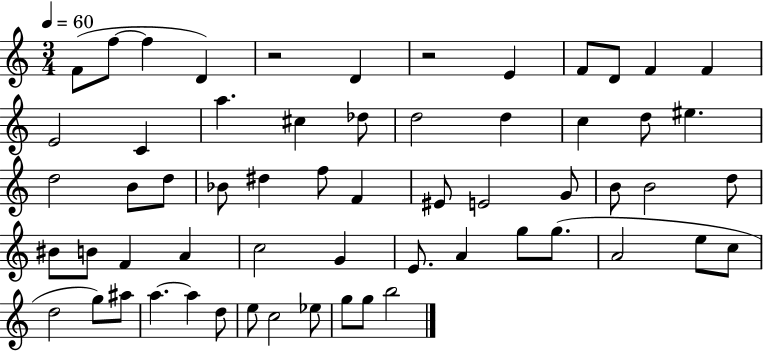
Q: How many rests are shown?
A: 2